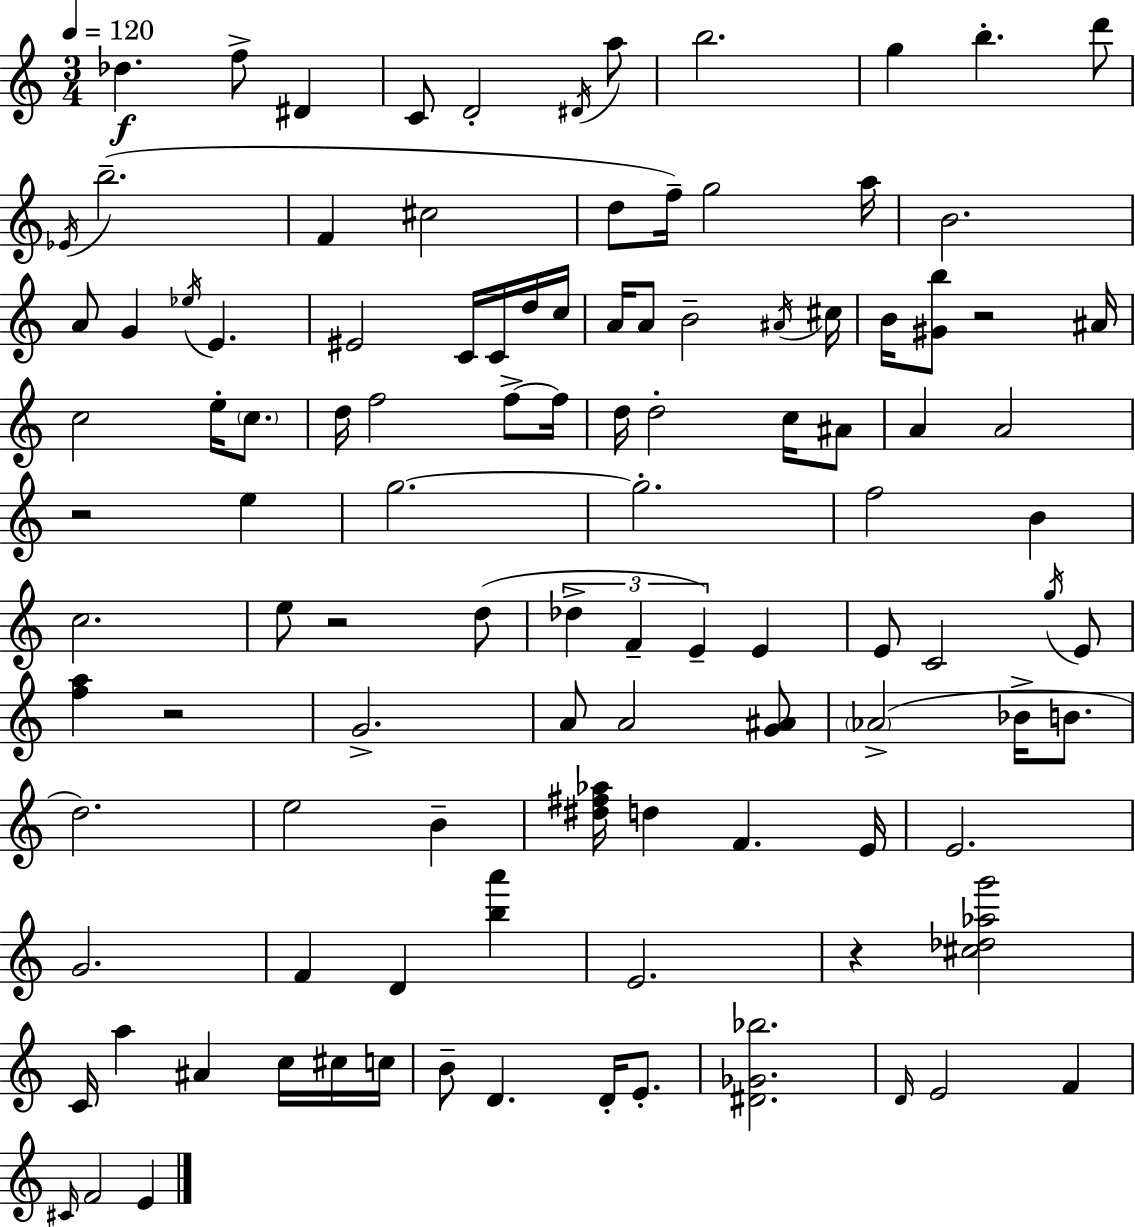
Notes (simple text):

Db5/q. F5/e D#4/q C4/e D4/h {D#4/s} A5/e B5/h. G5/q B5/q. D6/e {Eb4/s} B5/h. F4/q C#5/h D5/e F5/s G5/h A5/s B4/h. A4/e G4/q {Eb5/s} E4/q. E#4/h C4/s C4/s D5/s C5/s A4/s A4/e B4/h {A#4/s} C#5/s B4/s [G#4,B5]/e R/h A#4/s C5/h E5/s C5/e. D5/s F5/h F5/e F5/s D5/s D5/h C5/s A#4/e A4/q A4/h R/h E5/q G5/h. G5/h. F5/h B4/q C5/h. E5/e R/h D5/e 3(Db5/q F4/q E4/q) E4/q E4/e C4/h {G5/s} E4/e [F5,A5]/q R/h G4/h. A4/e A4/h [G4,A#4]/e Ab4/h Bb4/s B4/e. D5/h. E5/h B4/q [D#5,F#5,Ab5]/s D5/q F4/q. E4/s E4/h. G4/h. F4/q D4/q [B5,A6]/q E4/h. R/q [C#5,Db5,Ab5,G6]/h C4/s A5/q A#4/q C5/s C#5/s C5/s B4/e D4/q. D4/s E4/e. [D#4,Gb4,Bb5]/h. {D4/s} E4/h F4/q {C#4/s} F4/h E4/q